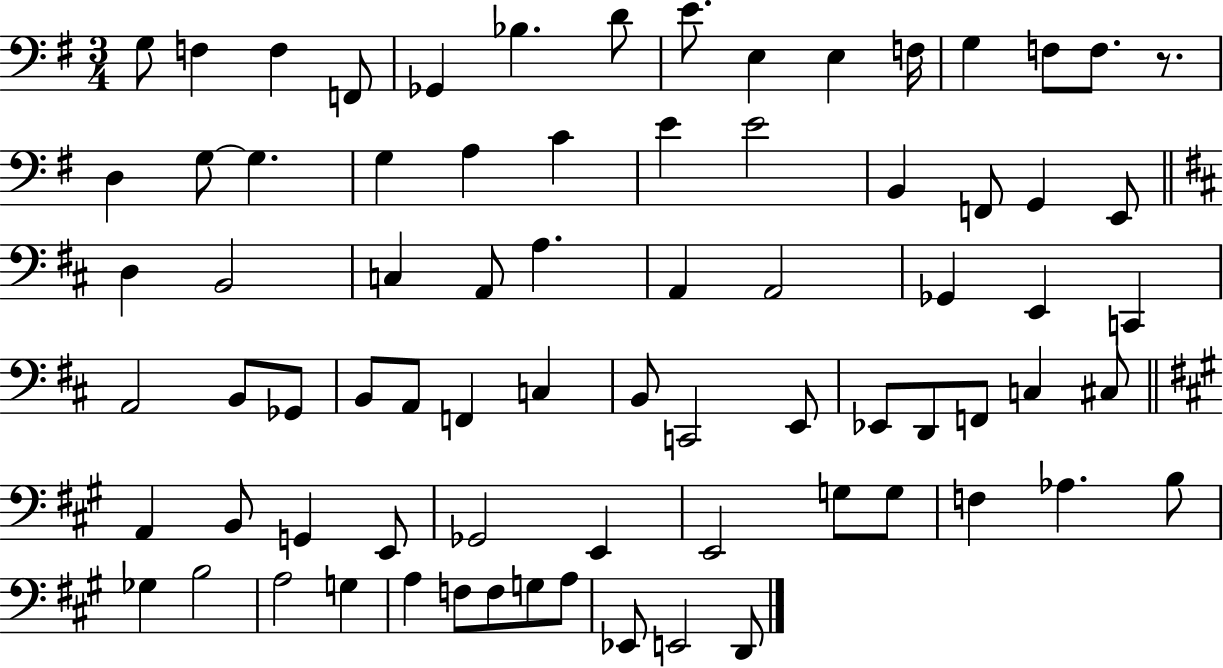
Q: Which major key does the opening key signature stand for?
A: G major